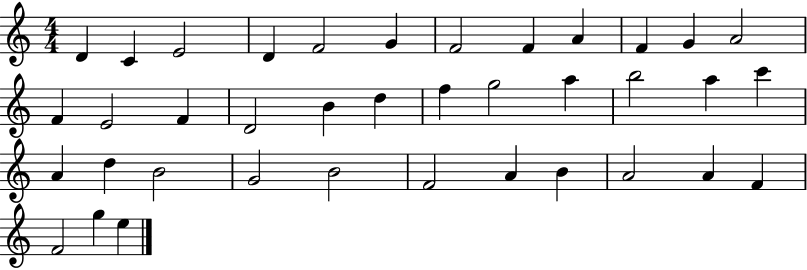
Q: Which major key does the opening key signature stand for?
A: C major